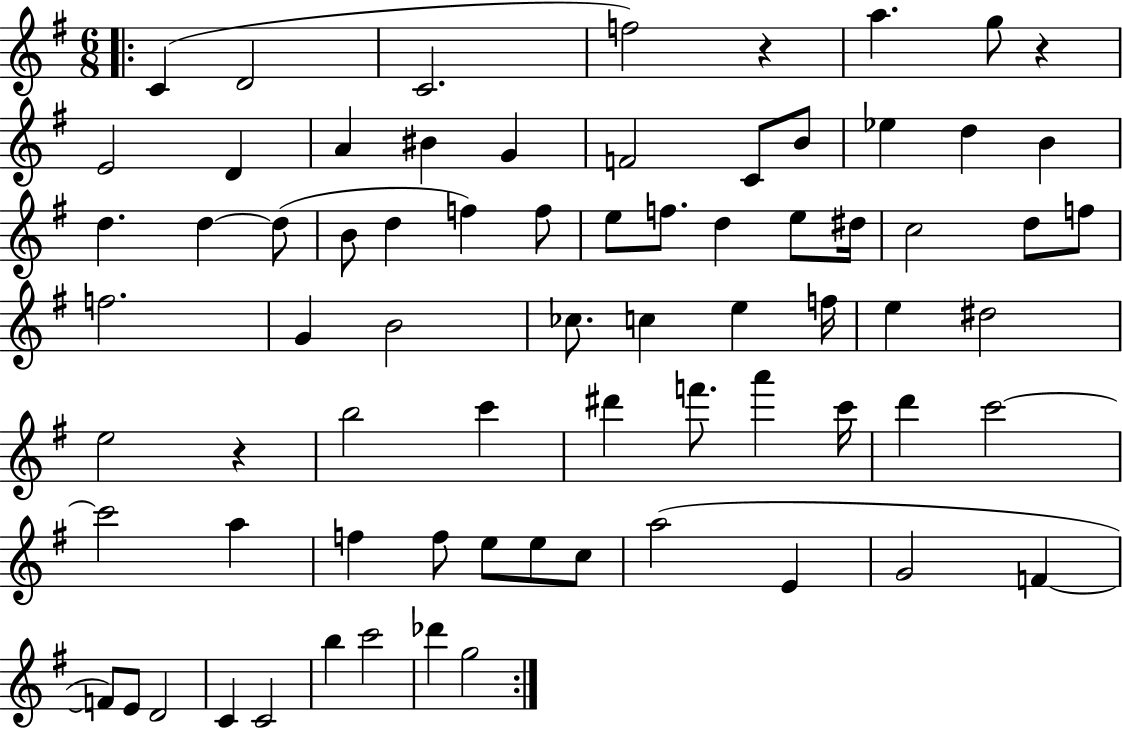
{
  \clef treble
  \numericTimeSignature
  \time 6/8
  \key g \major
  \repeat volta 2 { \bar ".|:" c'4( d'2 | c'2. | f''2) r4 | a''4. g''8 r4 | \break e'2 d'4 | a'4 bis'4 g'4 | f'2 c'8 b'8 | ees''4 d''4 b'4 | \break d''4. d''4~ d''8( | b'8 d''4 f''4) f''8 | e''8 f''8. d''4 e''8 dis''16 | c''2 d''8 f''8 | \break f''2. | g'4 b'2 | ces''8. c''4 e''4 f''16 | e''4 dis''2 | \break e''2 r4 | b''2 c'''4 | dis'''4 f'''8. a'''4 c'''16 | d'''4 c'''2~ | \break c'''2 a''4 | f''4 f''8 e''8 e''8 c''8 | a''2( e'4 | g'2 f'4~ | \break f'8) e'8 d'2 | c'4 c'2 | b''4 c'''2 | des'''4 g''2 | \break }
}